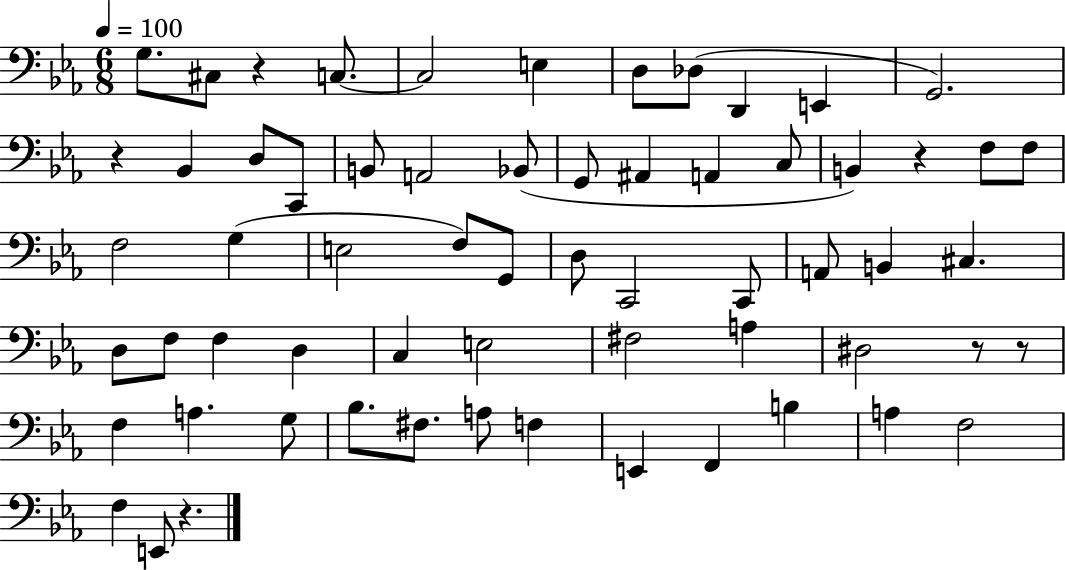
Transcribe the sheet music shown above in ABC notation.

X:1
T:
M:6/8
L:1/8
Q:1/4=100
K:Eb clef=bass
G,3/2 ^C, z2 =C,3/2- | C,4 =E,2 | D, (_D, =D,,2 =E,,2 | G,,6) |
z2 B,,2 D, C,, | =B,, =A,,4 (_B,, | G,, ^A,,2 =A,,2 C, | =B,,2) z2 F, F, |
F,4 (G,2 | =E,4 F,) G,, | D, C,,4 C,, | =A,, =B,,2 ^C,3 |
D, F, F,2 D,2 | C,2 =E,4 | ^F,4 =A,2 | ^D,4 z z |
F,2 =A,3 G, | B,3/2 ^F,3/2 =A, =F,2 | =E,,2 F,,2 =B,2 | =A,2 F,4 |
F,2 =E,, z3 |]